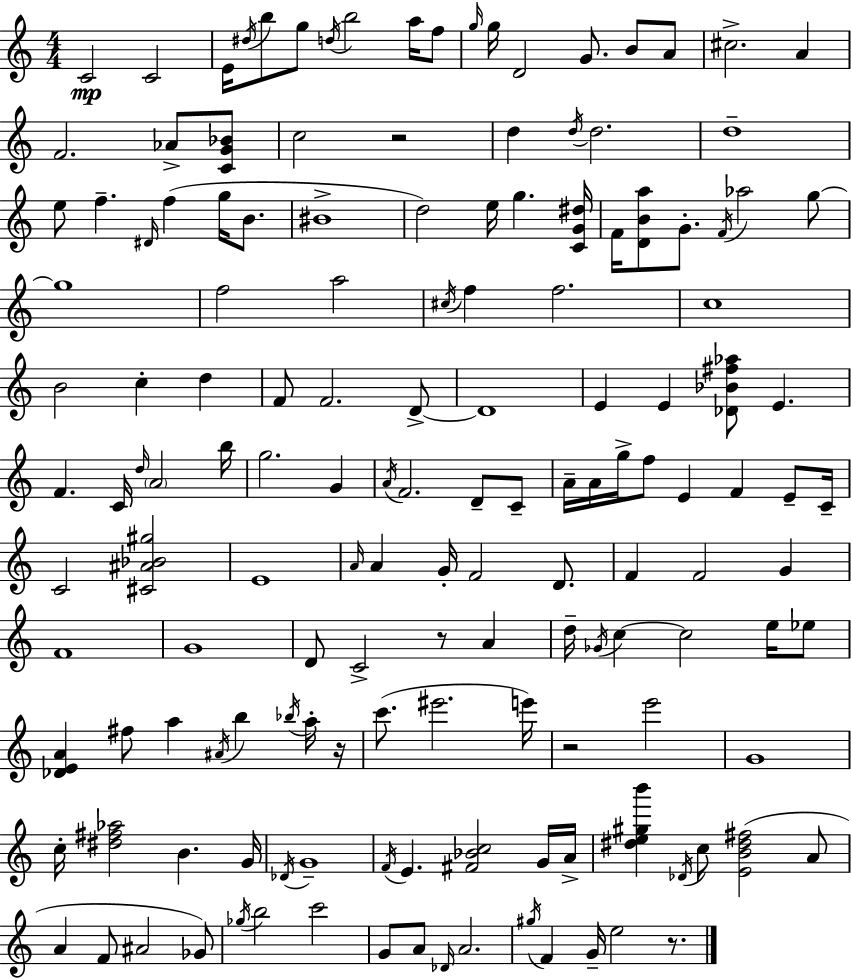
C4/h C4/h E4/s {D#5/s} B5/e G5/e {D5/s} B5/h A5/s F5/e {G5/s} G5/s D4/h G4/e. B4/e A4/e C#5/h. A4/q F4/h. Ab4/e [C4,G4,Bb4]/e C5/h R/h D5/q {D5/s} D5/h. D5/w E5/e F5/q. {D#4/s} F5/q G5/s B4/e. B#4/w D5/h E5/s G5/q. [C4,G4,D#5]/s F4/s [D4,B4,A5]/e G4/e. {F4/s} Ab5/h G5/e G5/w F5/h A5/h {C#5/s} F5/q F5/h. C5/w B4/h C5/q D5/q F4/e F4/h. D4/e D4/w E4/q E4/q [Db4,Bb4,F#5,Ab5]/e E4/q. F4/q. C4/s {D5/s} A4/h B5/s G5/h. G4/q {A4/s} F4/h. D4/e C4/e A4/s A4/s G5/s F5/e E4/q F4/q E4/e C4/s C4/h [C#4,A#4,Bb4,G#5]/h E4/w {A4/s} A4/q G4/s F4/h D4/e. F4/q F4/h G4/q F4/w G4/w D4/e C4/h R/e A4/q D5/s {Gb4/s} C5/q C5/h E5/s Eb5/e [Db4,E4,A4]/q F#5/e A5/q {A#4/s} B5/q {Bb5/s} A5/s R/s C6/e. E#6/h. E6/s R/h E6/h G4/w C5/s [D#5,F#5,Ab5]/h B4/q. G4/s {Db4/s} G4/w {F4/s} E4/q. [F#4,Bb4,C5]/h G4/s A4/s [D#5,E5,G#5,B6]/q {Db4/s} C5/e [E4,B4,D#5,F#5]/h A4/e A4/q F4/e A#4/h Gb4/e {Gb5/s} B5/h C6/h G4/e A4/e {Db4/s} A4/h. {G#5/s} F4/q G4/s E5/h R/e.